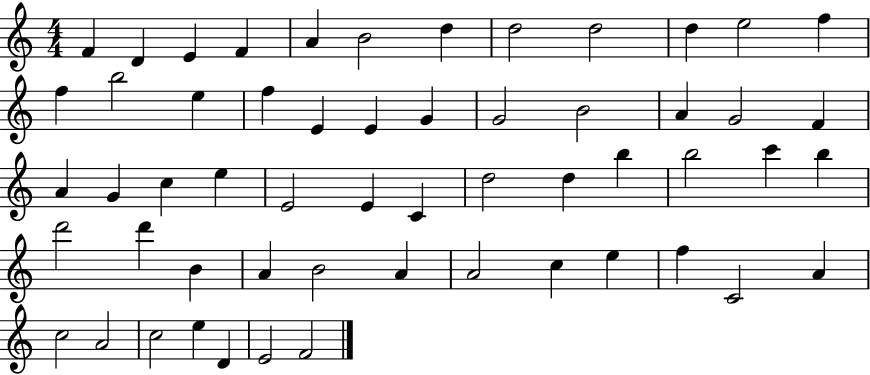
{
  \clef treble
  \numericTimeSignature
  \time 4/4
  \key c \major
  f'4 d'4 e'4 f'4 | a'4 b'2 d''4 | d''2 d''2 | d''4 e''2 f''4 | \break f''4 b''2 e''4 | f''4 e'4 e'4 g'4 | g'2 b'2 | a'4 g'2 f'4 | \break a'4 g'4 c''4 e''4 | e'2 e'4 c'4 | d''2 d''4 b''4 | b''2 c'''4 b''4 | \break d'''2 d'''4 b'4 | a'4 b'2 a'4 | a'2 c''4 e''4 | f''4 c'2 a'4 | \break c''2 a'2 | c''2 e''4 d'4 | e'2 f'2 | \bar "|."
}